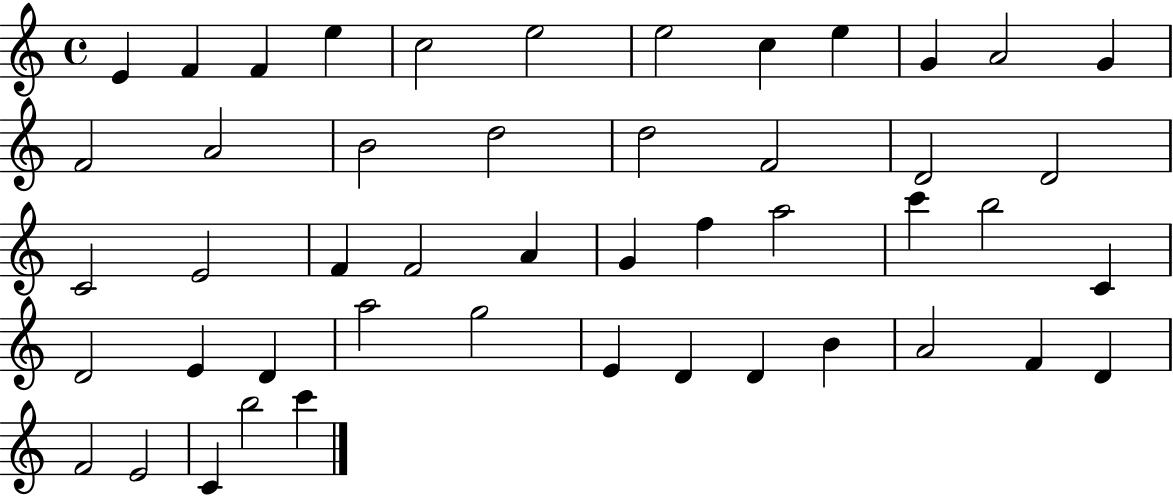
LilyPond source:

{
  \clef treble
  \time 4/4
  \defaultTimeSignature
  \key c \major
  e'4 f'4 f'4 e''4 | c''2 e''2 | e''2 c''4 e''4 | g'4 a'2 g'4 | \break f'2 a'2 | b'2 d''2 | d''2 f'2 | d'2 d'2 | \break c'2 e'2 | f'4 f'2 a'4 | g'4 f''4 a''2 | c'''4 b''2 c'4 | \break d'2 e'4 d'4 | a''2 g''2 | e'4 d'4 d'4 b'4 | a'2 f'4 d'4 | \break f'2 e'2 | c'4 b''2 c'''4 | \bar "|."
}